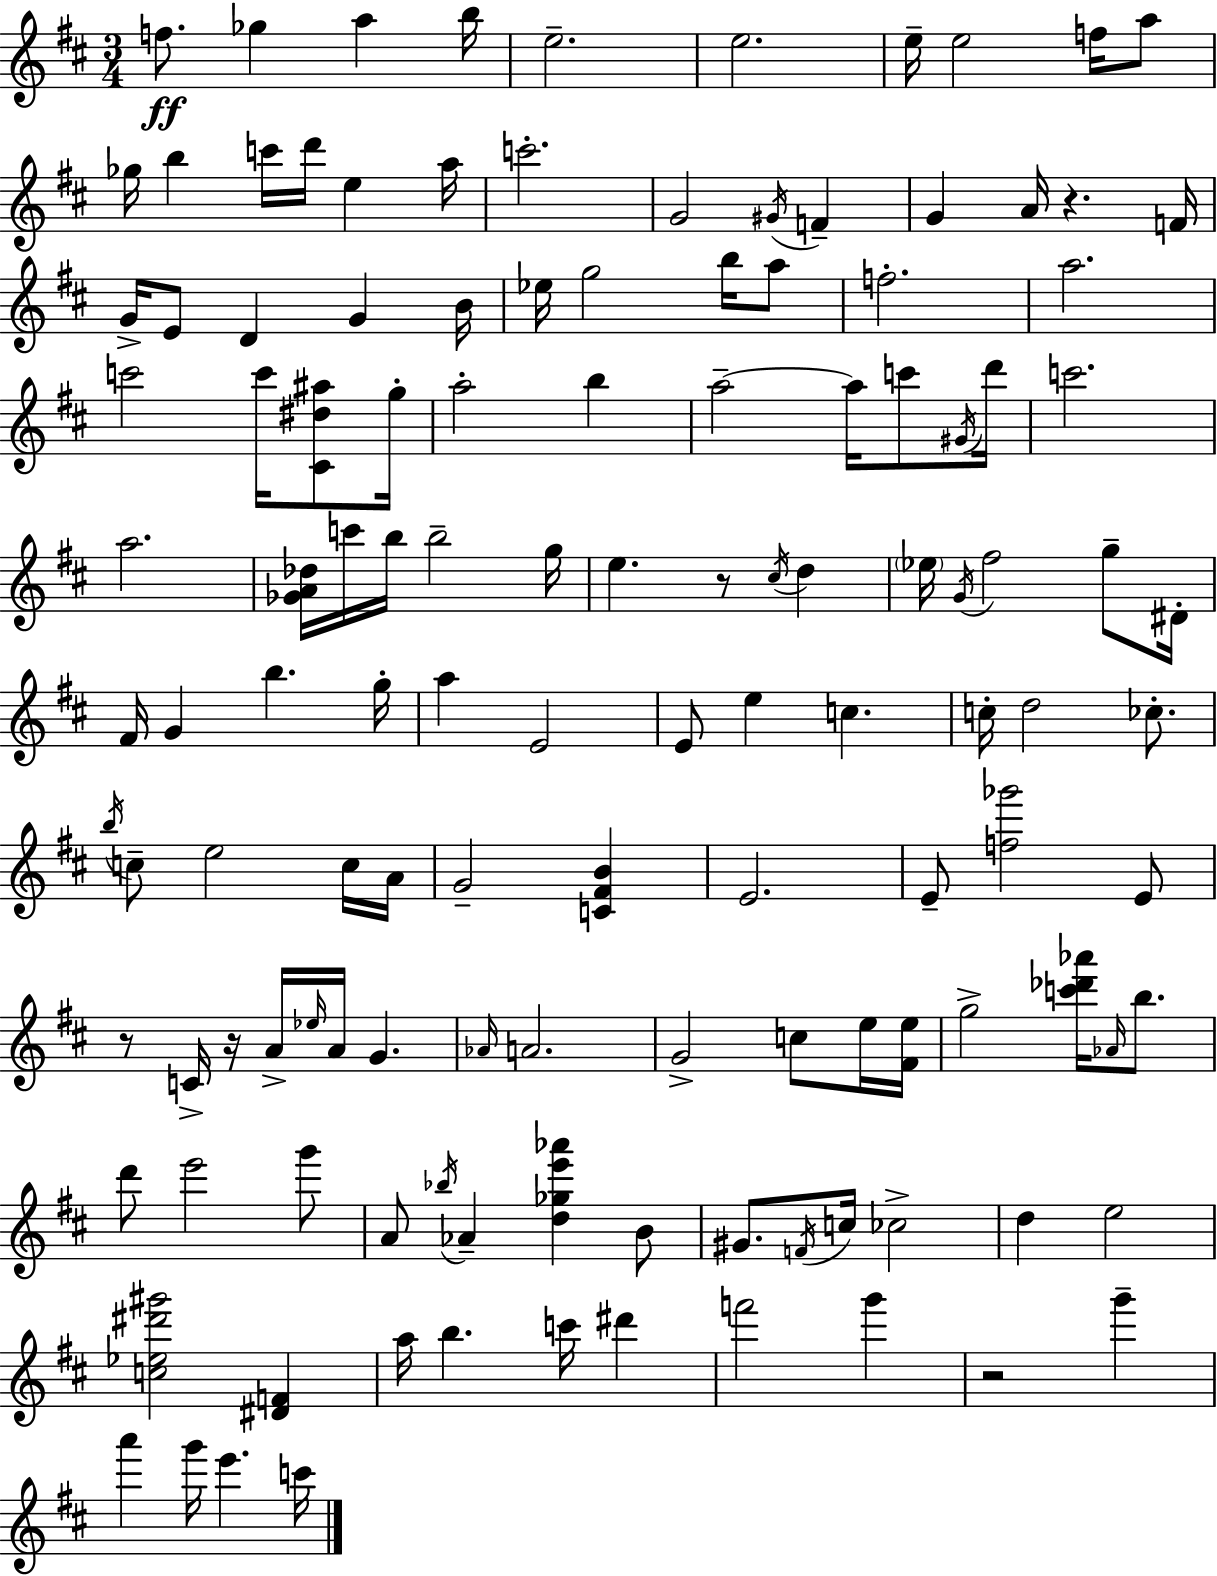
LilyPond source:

{
  \clef treble
  \numericTimeSignature
  \time 3/4
  \key d \major
  f''8.\ff ges''4 a''4 b''16 | e''2.-- | e''2. | e''16-- e''2 f''16 a''8 | \break ges''16 b''4 c'''16 d'''16 e''4 a''16 | c'''2.-. | g'2 \acciaccatura { gis'16 } f'4-- | g'4 a'16 r4. f'16 | \break g'16-> e'8 d'4 g'4 b'16 | ees''16 g''2 b''16 a''8 | f''2.-. | a''2. | \break c'''2 c'''16 <cis' dis'' ais''>8 g''16-. | a''2-. b''4 | a''2--~ a''16 c'''8 \acciaccatura { gis'16 } d'''16 | c'''2. | \break a''2. | <ges' a' des''>16 c'''16 b''16 b''2-- g''16 | e''4. r8 \acciaccatura { cis''16 } d''4 | \parenthesize ees''16 \acciaccatura { g'16 } fis''2 g''8-- dis'16-. | \break fis'16 g'4 b''4. g''16-. | a''4 e'2 | e'8 e''4 c''4. | c''16-. d''2 ces''8.-. | \break \acciaccatura { b''16 } c''8-- e''2 c''16 a'16 | g'2-- <c' fis' b'>4 | e'2. | e'8-- <f'' ges'''>2 e'8 | \break r8 c'16-> r16 a'16-> \grace { ees''16 } a'16 g'4. | \grace { aes'16 } a'2. | g'2-> c''8 e''16 <fis' e''>16 | g''2-> <c''' des''' aes'''>16 \grace { aes'16 } b''8. | \break d'''8 e'''2 g'''8 | a'8 \acciaccatura { bes''16 } aes'4-- <d'' ges'' e''' aes'''>4 b'8 | gis'8. \acciaccatura { f'16 } c''16 ces''2-> | d''4 e''2 | \break <c'' ees'' dis''' gis'''>2 <dis' f'>4 | a''16 b''4. c'''16 dis'''4 | f'''2 g'''4 | r2 g'''4-- | \break a'''4 g'''16 e'''4. c'''16 | \bar "|."
}